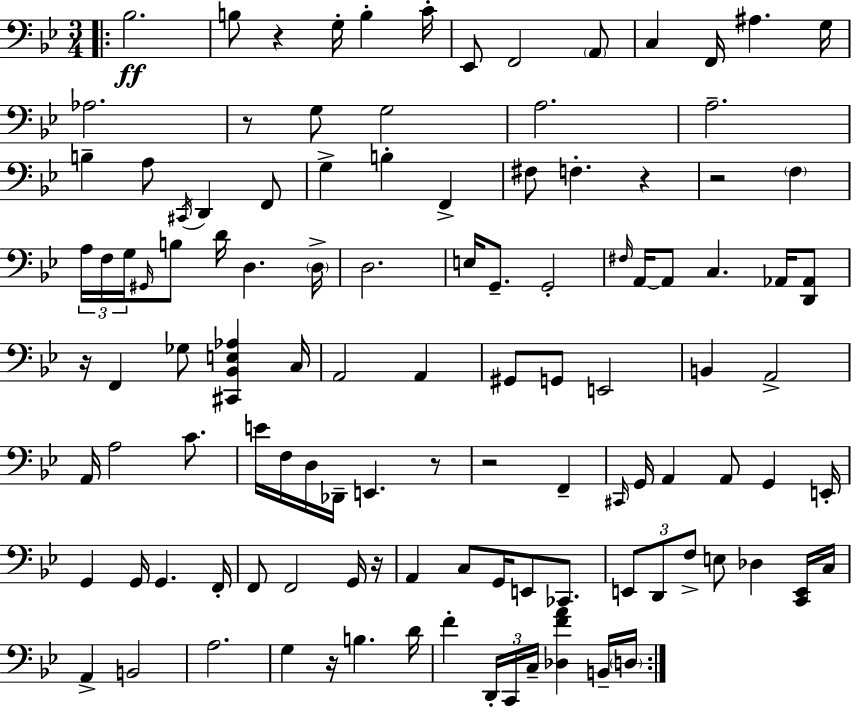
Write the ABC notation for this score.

X:1
T:
M:3/4
L:1/8
K:Gm clef=bass
|: !ff!B,6 | =B, z2 .G,/2 .=B,2 .C/2 | E,, F,,4 A,, | C,2 F,,/2 ^A,3 G,/2 |
_A,6 | z G, G,4 | A,6 | !tenuto!A,6 |
!tenuto!=B,2 A, {/^C,,/2} D,,2 F,, | !accent!G,2 .=B,2 !accent!F,,2 | ^F, .=F,3 z2 | z4 F,2 |
(3A,/2 F,/2 G,/2 {^G,,/2} =B, D/2 D,3 !accent!D,/2 | D,6 | =E,/2 !tenuto!G,,3/2 .G,,4 | {^F,/2} A,,/2- A,, C,3 _A,,/2 [D,,_A,,] |
z/2 F,,2 _G, [^C,,B,,=E,_A,]2 =C,/2 | A,,4 A,,2 | ^G,, =G,, =E,,4 | =B,,2 !accent!A,,4 |
A,,/2 A,4 C3/2 | =E/2 F,/2 D,/2 !tenuto!_D,,/2 =E,,3 z | z4 !tenuto!F,,2 | {^C,,/2} G,,/2 A,,2 A,, G,,2 .=E,,/2 |
G,,2 G,,/2 G,,3 .F,,/2 | F,, F,,4 G,,/2 z/2 | A,,2 C, G,,/2 =E,, _C,,3/2 | (3=E,, D,, !accent!F, =E, _D,2 [C,,=E,,]/2 C,/2 |
!accent!A,,2 =B,,4 | A,6 | G,2 z/2 =B,3 D/2 | .F2 (3.D,,/2 C,,/2 !tenuto!C,/2 [_D,FA]2 !tenuto!=B,,/2 =D,/2 :|